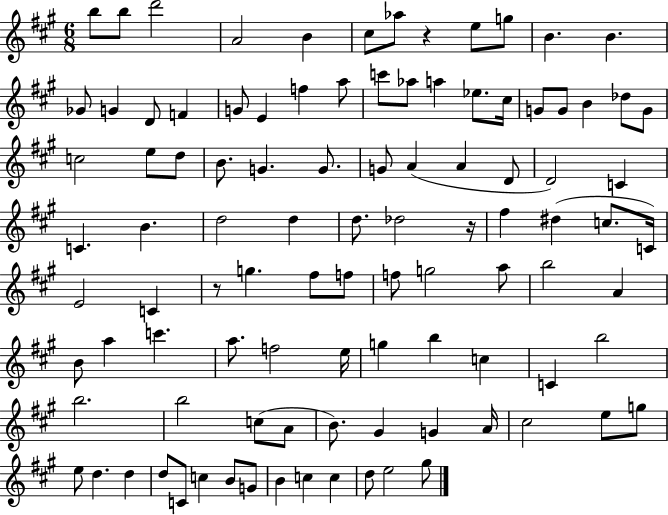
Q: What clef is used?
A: treble